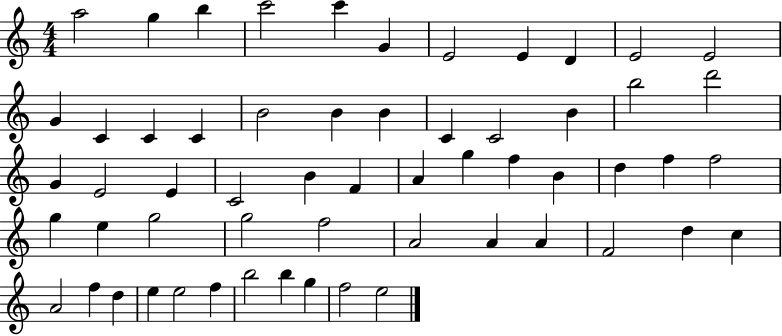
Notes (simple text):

A5/h G5/q B5/q C6/h C6/q G4/q E4/h E4/q D4/q E4/h E4/h G4/q C4/q C4/q C4/q B4/h B4/q B4/q C4/q C4/h B4/q B5/h D6/h G4/q E4/h E4/q C4/h B4/q F4/q A4/q G5/q F5/q B4/q D5/q F5/q F5/h G5/q E5/q G5/h G5/h F5/h A4/h A4/q A4/q F4/h D5/q C5/q A4/h F5/q D5/q E5/q E5/h F5/q B5/h B5/q G5/q F5/h E5/h